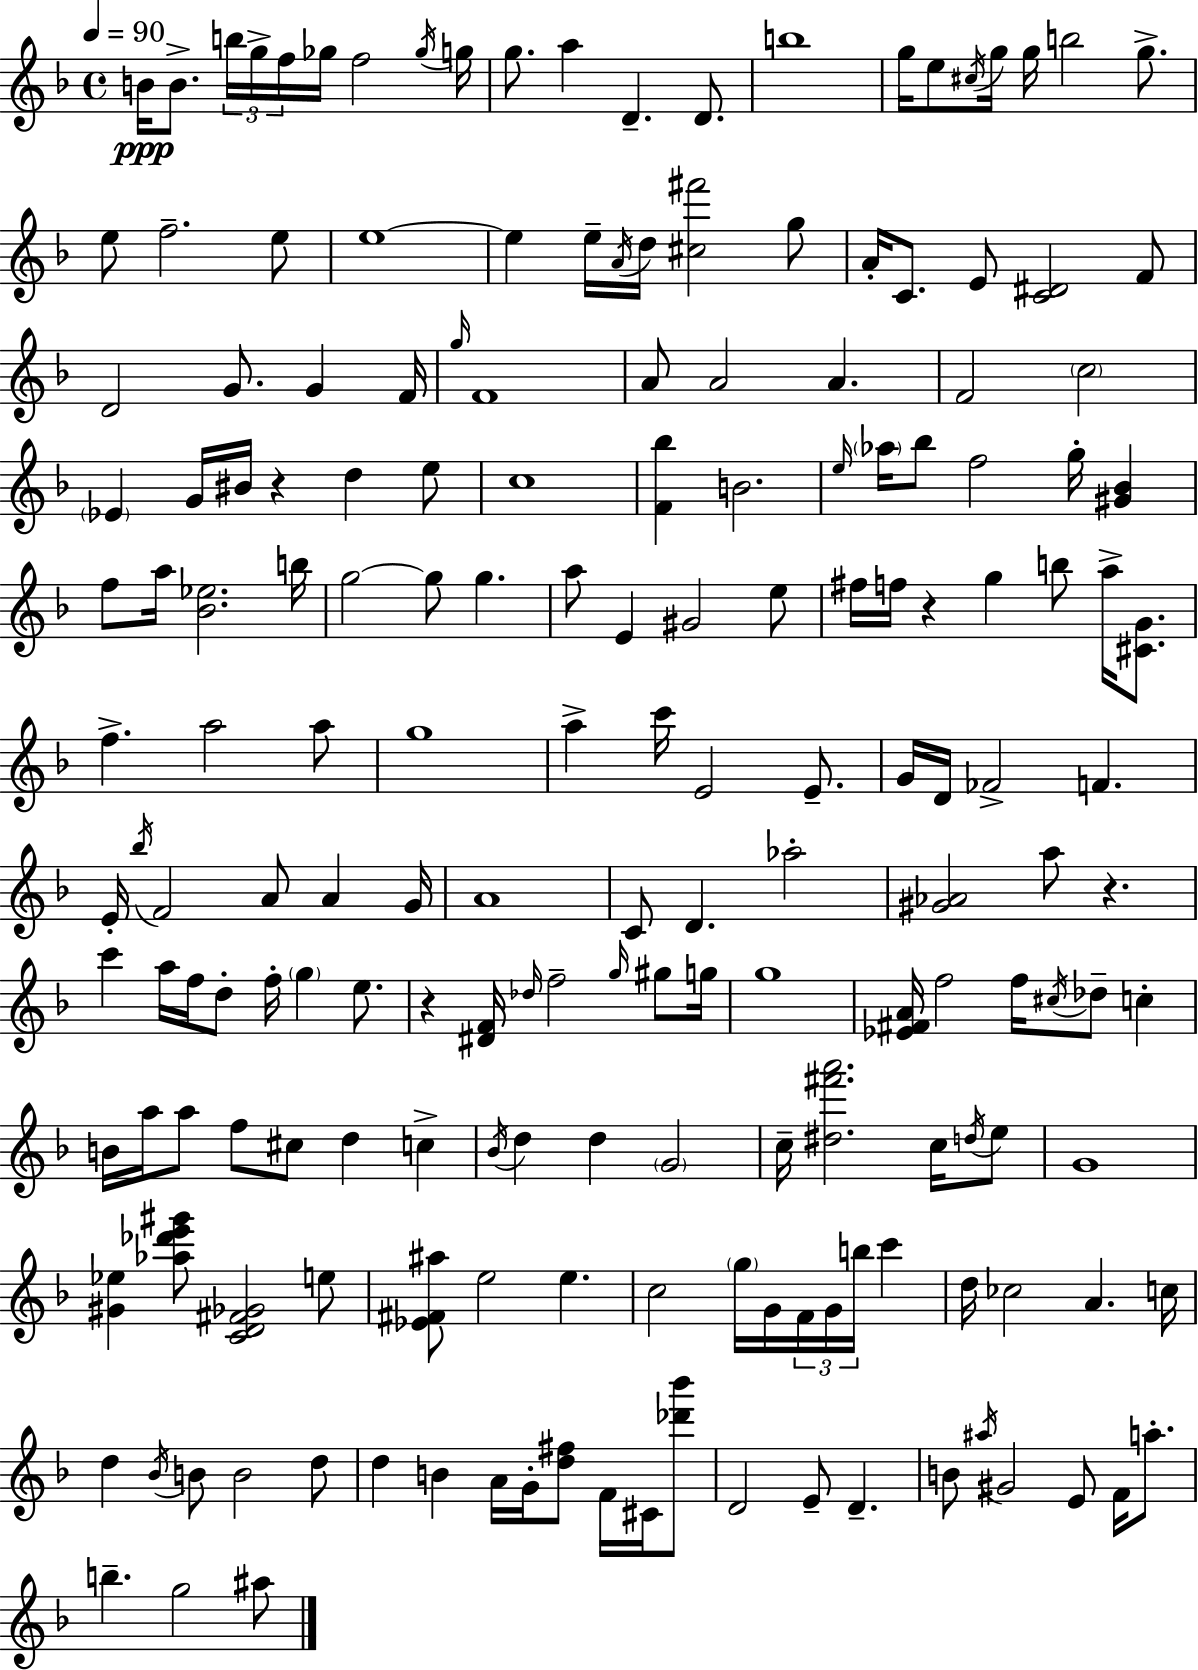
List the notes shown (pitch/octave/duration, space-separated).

B4/s B4/e. 3(B5/s G5/s F5/s) Gb5/s F5/h {Gb5/s} G5/s G5/e. A5/q D4/q. D4/e. B5/w G5/s E5/e {C#5/s} G5/s G5/s B5/h G5/e. E5/e F5/h. E5/e E5/w E5/q E5/s {A4/s} D5/s [C#5,F#6]/h G5/e A4/s C4/e. E4/e [C4,D#4]/h F4/e D4/h G4/e. G4/q F4/s {G5/s} F4/w A4/e A4/h A4/q. F4/h C5/h Eb4/q G4/s B#4/s R/q D5/q E5/e C5/w [F4,Bb5]/q B4/h. {E5/s} Ab5/s Bb5/e F5/h G5/s [G#4,Bb4]/q F5/e A5/s [Bb4,Eb5]/h. B5/s G5/h G5/e G5/q. A5/e E4/q G#4/h E5/e F#5/s F5/s R/q G5/q B5/e A5/s [C#4,G4]/e. F5/q. A5/h A5/e G5/w A5/q C6/s E4/h E4/e. G4/s D4/s Fb4/h F4/q. E4/s {Bb5/s} F4/h A4/e A4/q G4/s A4/w C4/e D4/q. Ab5/h [G#4,Ab4]/h A5/e R/q. C6/q A5/s F5/s D5/e F5/s G5/q E5/e. R/q [D#4,F4]/s {Db5/s} F5/h {G5/s} G#5/e G5/s G5/w [Eb4,F#4,A4]/s F5/h F5/s {C#5/s} Db5/e C5/q B4/s A5/s A5/e F5/e C#5/e D5/q C5/q {Bb4/s} D5/q D5/q G4/h C5/s [D#5,F#6,A6]/h. C5/s {D5/s} E5/e G4/w [G#4,Eb5]/q [Ab5,Db6,E6,G#6]/e [C4,D4,F#4,Gb4]/h E5/e [Eb4,F#4,A#5]/e E5/h E5/q. C5/h G5/s G4/s 3(F4/s G4/s B5/s) C6/q D5/s Cb5/h A4/q. C5/s D5/q {Bb4/s} B4/e B4/h D5/e D5/q B4/q A4/s G4/s [D5,F#5]/e F4/s C#4/s [Db6,Bb6]/e D4/h E4/e D4/q. B4/e {A#5/s} G#4/h E4/e F4/s A5/e. B5/q. G5/h A#5/e